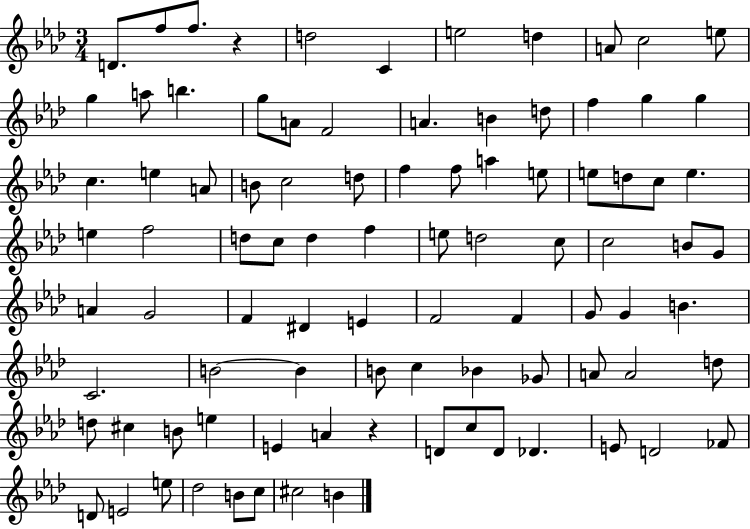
X:1
T:
M:3/4
L:1/8
K:Ab
=D3/2 f f3/2 z2 | =d4 C2 | =e4 =d2 | =A c4 =e |
g2 =a =b3 | g =A F4 | =A3 =B2 =d | f2 g2 g2 |
c3 =e2 =A | =B c4 =d | f2 f =a2 =e | =e =d c =e3 |
=e2 f4 | =d c =d2 f2 | =e =d4 c | c4 =B G |
=A2 G4 | F2 ^D2 =E2 | F4 F2 | G G2 =B3 |
C6 | =B4- =B2 | =B c2 _B2 _G | =A =A4 =d |
=d ^c2 =B =e2 | =E2 =A2 z2 | =D c =D _D3 | =E =D4 _F |
=D =E4 =e | d4 =B c | ^c4 =B2 |]